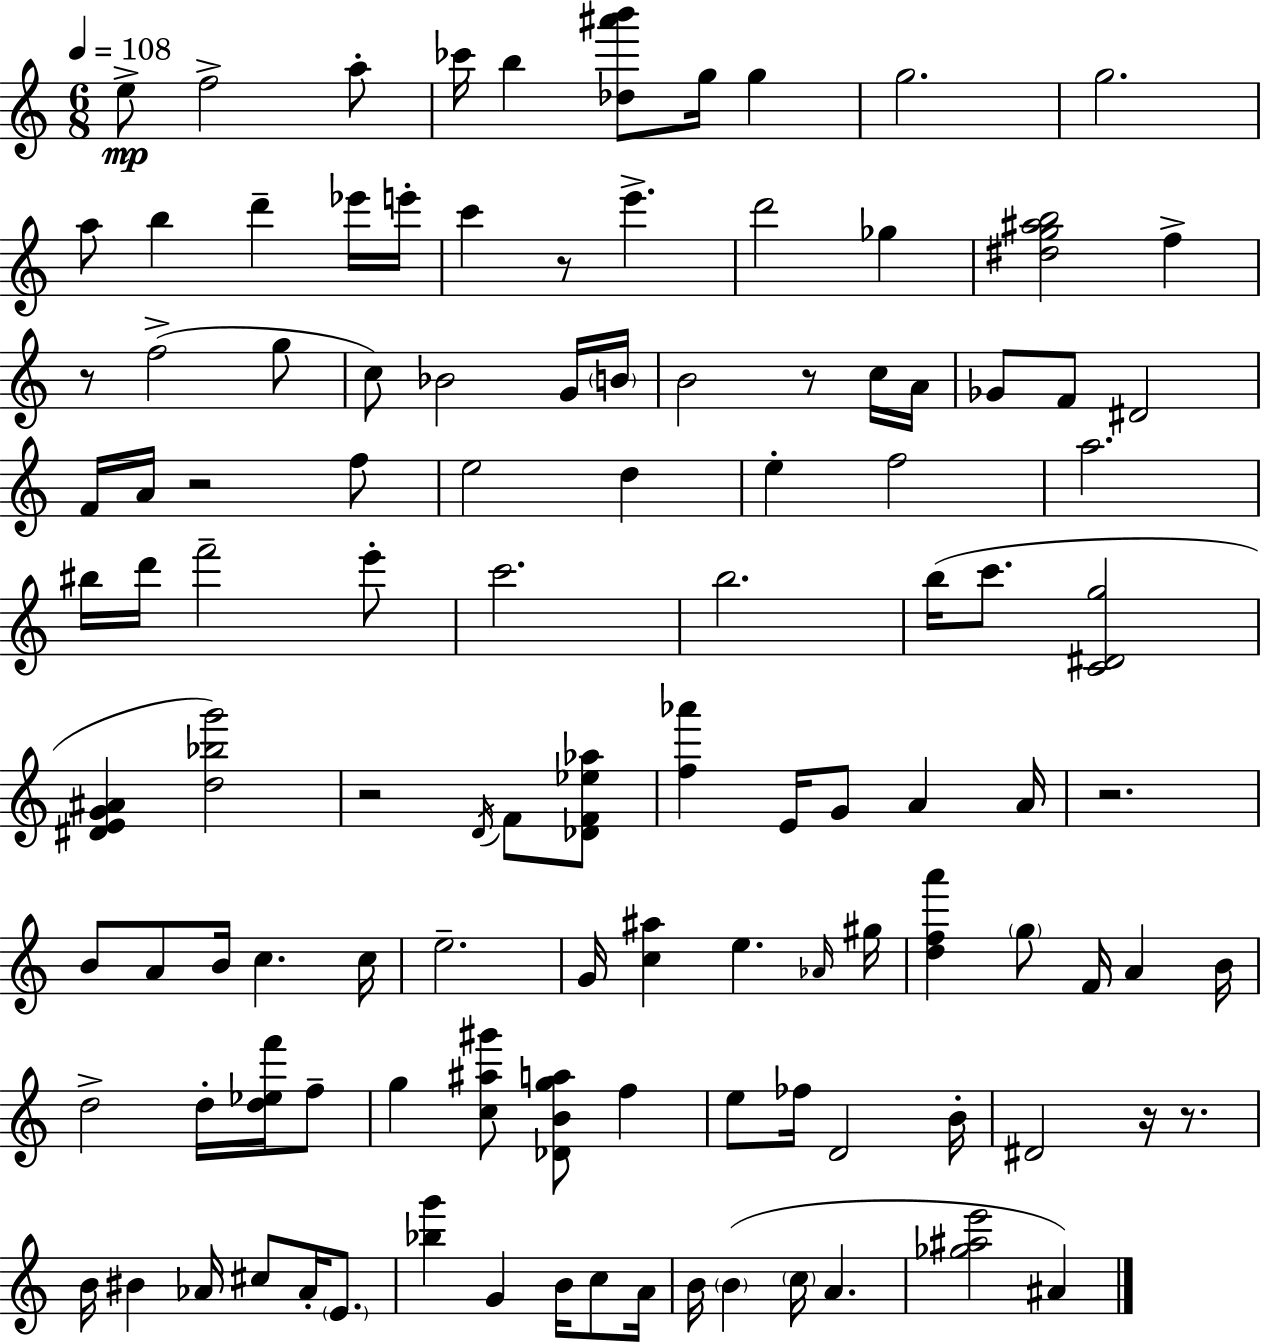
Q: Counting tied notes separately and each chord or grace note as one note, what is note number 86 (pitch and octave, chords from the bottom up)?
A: Fb5